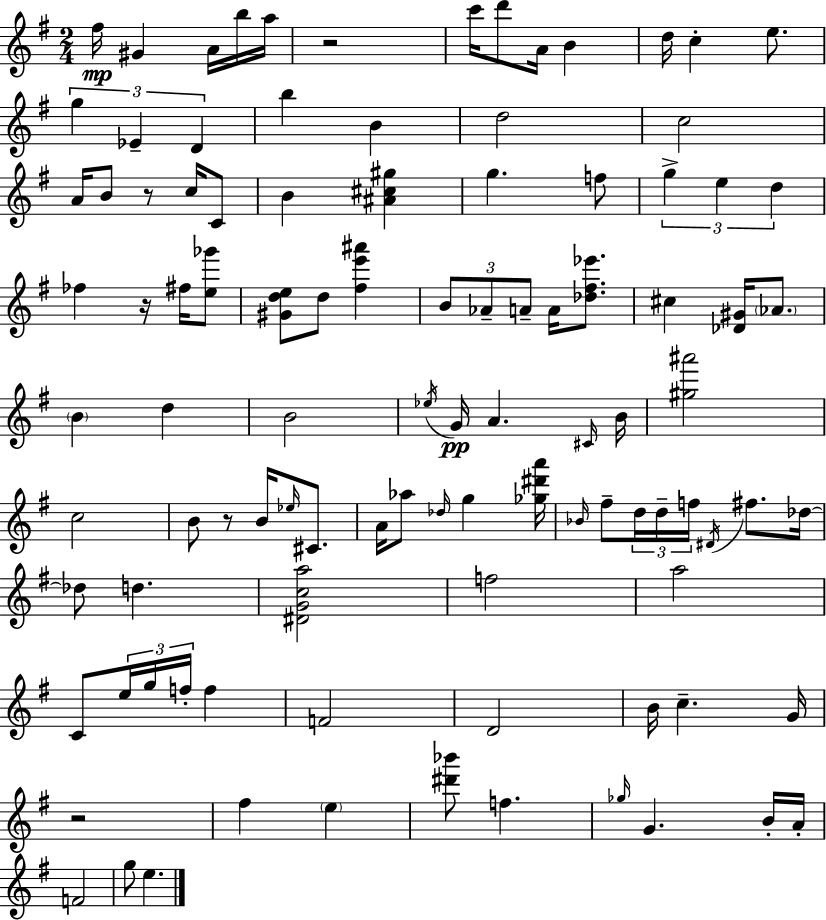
{
  \clef treble
  \numericTimeSignature
  \time 2/4
  \key e \minor
  fis''16\mp gis'4 a'16 b''16 a''16 | r2 | c'''16 d'''8 a'16 b'4 | d''16 c''4-. e''8. | \break \tuplet 3/2 { g''4 ees'4-- d'4 } | b''4 b'4 | d''2 | c''2 | \break a'16 b'8 r8 c''16 c'8 | b'4 <ais' cis'' gis''>4 | g''4. f''8 | \tuplet 3/2 { g''4-> e''4 d''4 } | \break fes''4 r16 fis''16 <e'' ges'''>8 | <gis' d'' e''>8 d''8 <fis'' e''' ais'''>4 | \tuplet 3/2 { b'8 aes'8-- a'8-- } a'16 <des'' fis'' ees'''>8. | cis''4 <des' gis'>16 \parenthesize aes'8. | \break \parenthesize b'4 d''4 | b'2 | \acciaccatura { ees''16 } g'16\pp a'4. \grace { cis'16 } b'16 | <gis'' ais'''>2 | \break c''2 | b'8 r8 b'16 \grace { ees''16 } cis'8. | a'16 aes''8 \grace { des''16 } g''4 <ges'' dis''' a'''>16 | \grace { bes'16 } fis''8-- \tuplet 3/2 { d''16 d''16-- f''16 } \acciaccatura { dis'16 } fis''8. des''16~ | \break des''8 d''4. | <dis' g' c'' a''>2 | f''2 | a''2 | \break c'8 \tuplet 3/2 { e''16 g''16 f''16-. } f''4 | f'2 | d'2 | b'16 c''4.-- g'16 | \break r2 | fis''4 \parenthesize e''4 | <dis''' bes'''>8 f''4. | \grace { ges''16 } g'4. b'16-. a'16-. | \break f'2 | g''8 e''4. | \bar "|."
}